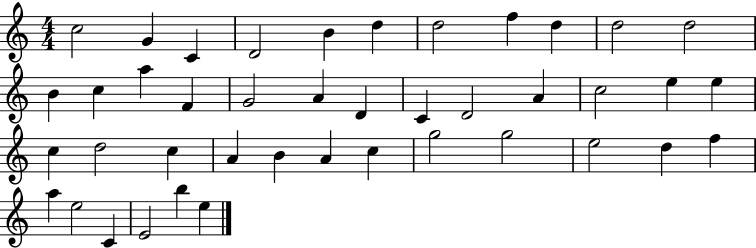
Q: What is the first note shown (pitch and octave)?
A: C5